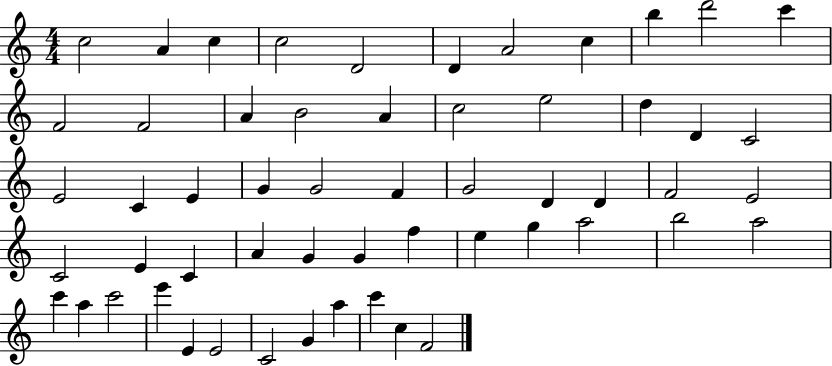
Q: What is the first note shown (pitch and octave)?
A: C5